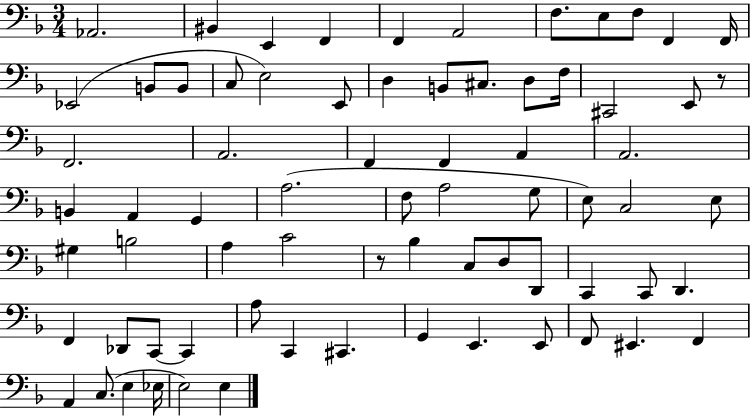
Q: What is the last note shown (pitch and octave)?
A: E3